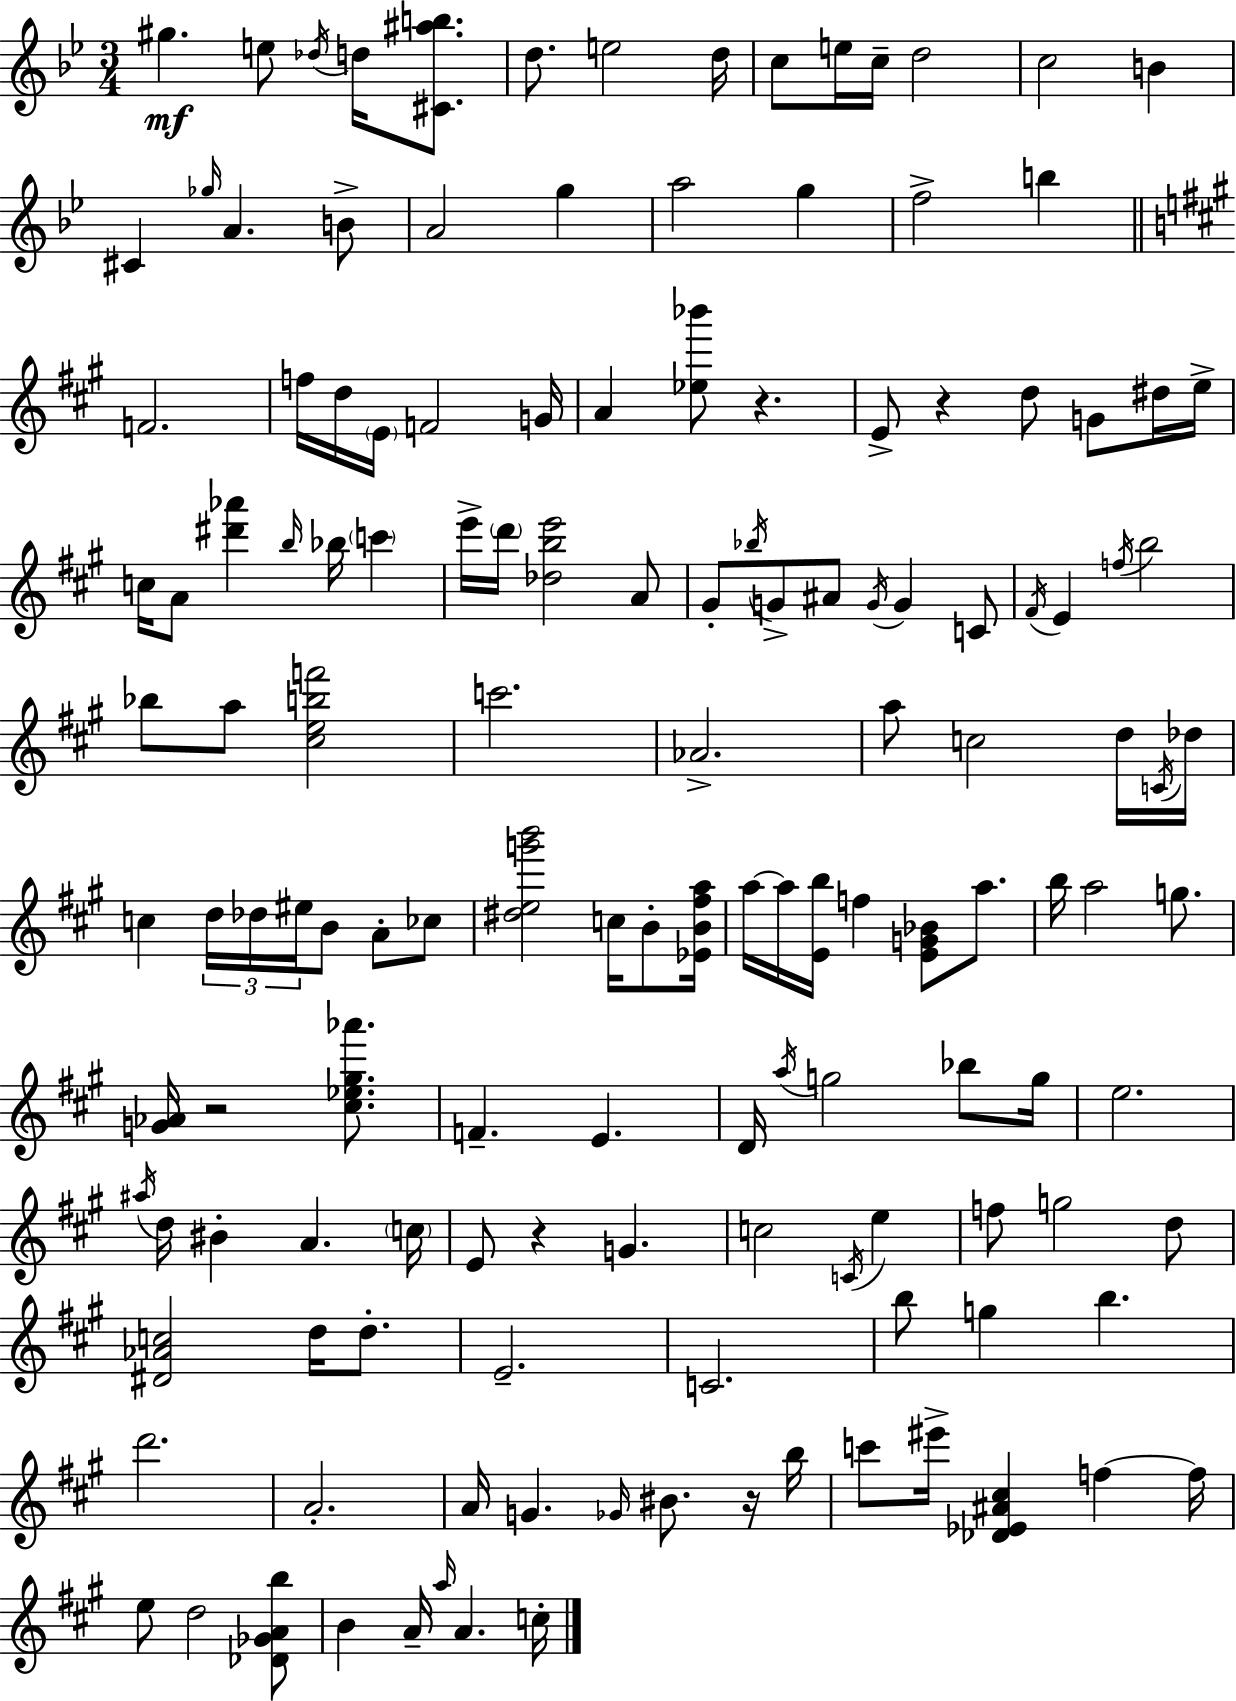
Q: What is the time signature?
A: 3/4